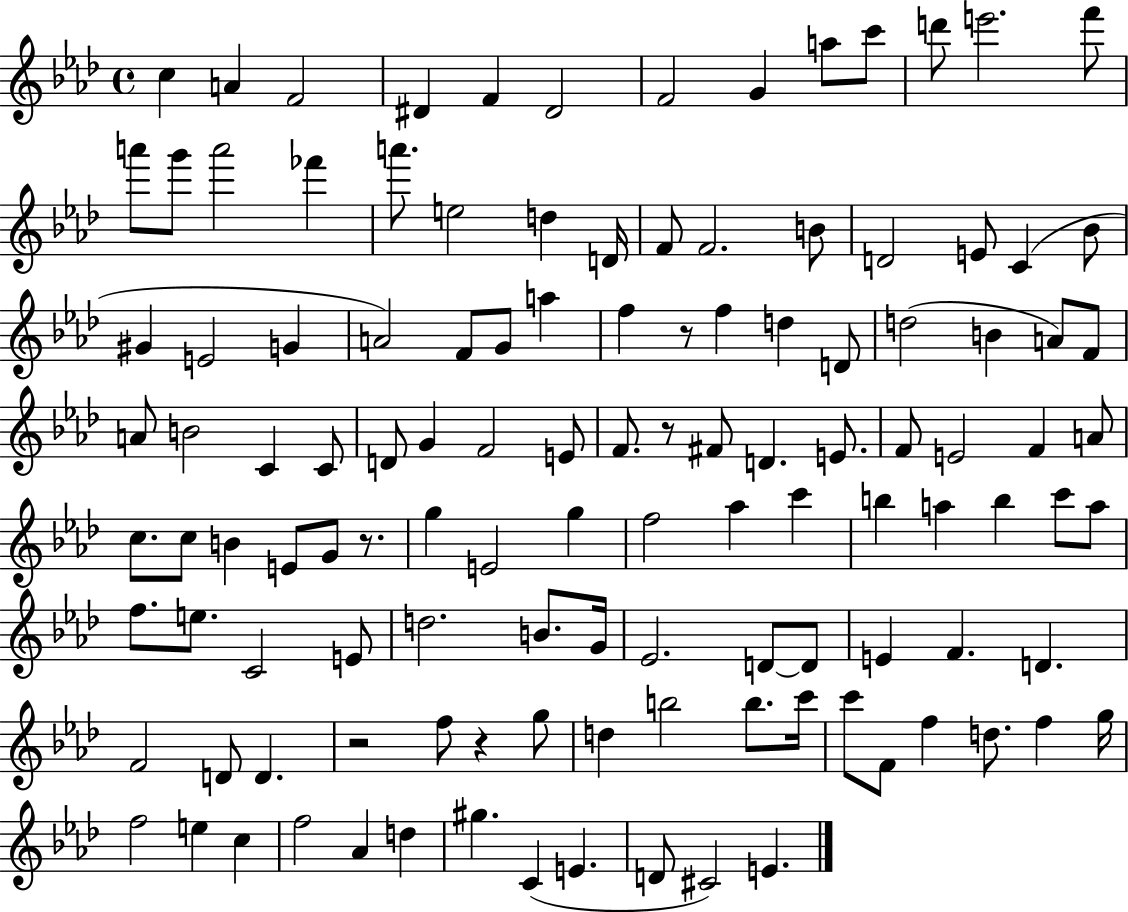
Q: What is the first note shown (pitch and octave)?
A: C5